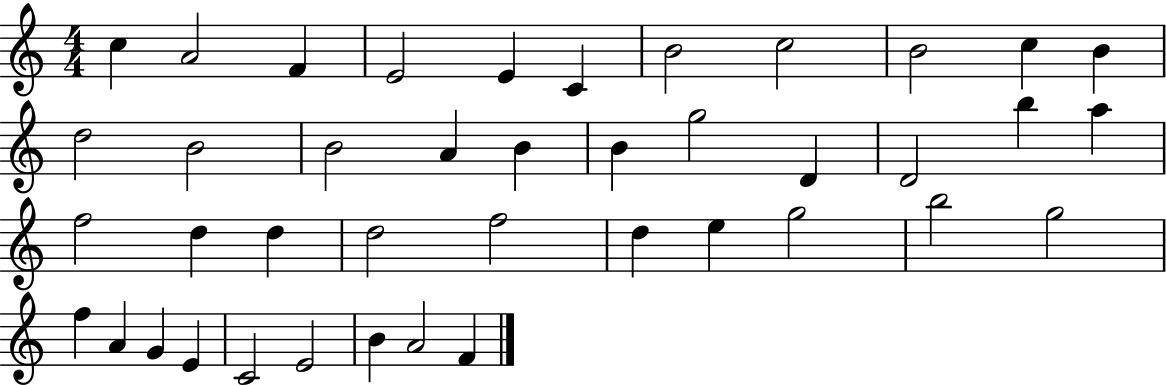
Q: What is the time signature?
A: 4/4